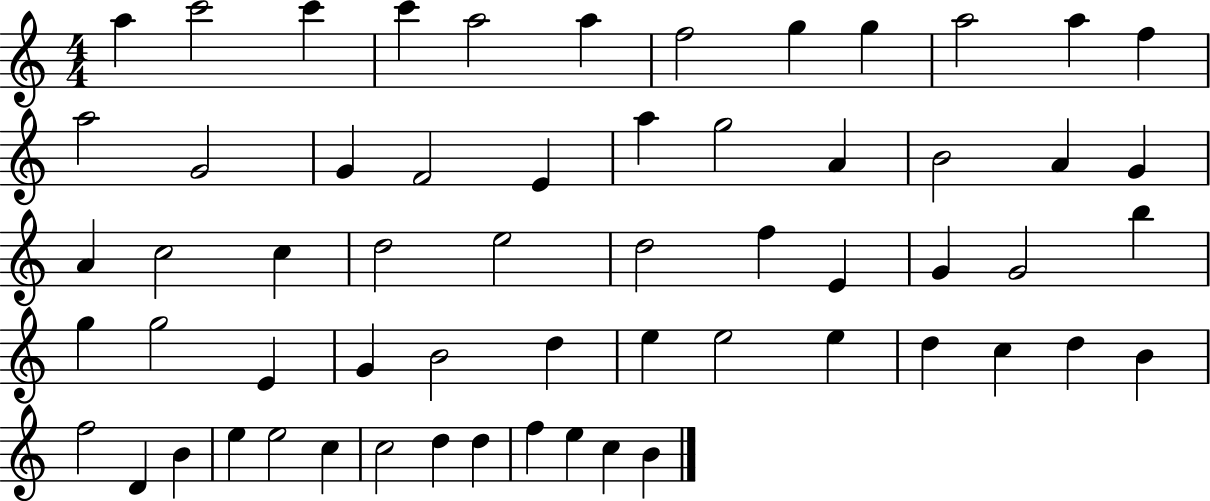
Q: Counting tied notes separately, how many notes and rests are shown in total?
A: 60